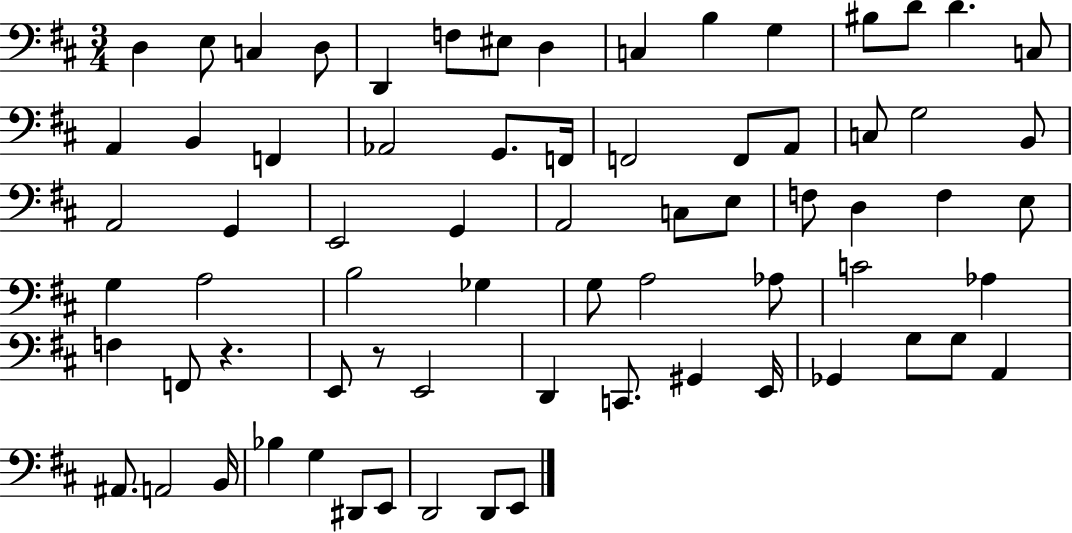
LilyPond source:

{
  \clef bass
  \numericTimeSignature
  \time 3/4
  \key d \major
  d4 e8 c4 d8 | d,4 f8 eis8 d4 | c4 b4 g4 | bis8 d'8 d'4. c8 | \break a,4 b,4 f,4 | aes,2 g,8. f,16 | f,2 f,8 a,8 | c8 g2 b,8 | \break a,2 g,4 | e,2 g,4 | a,2 c8 e8 | f8 d4 f4 e8 | \break g4 a2 | b2 ges4 | g8 a2 aes8 | c'2 aes4 | \break f4 f,8 r4. | e,8 r8 e,2 | d,4 c,8. gis,4 e,16 | ges,4 g8 g8 a,4 | \break ais,8. a,2 b,16 | bes4 g4 dis,8 e,8 | d,2 d,8 e,8 | \bar "|."
}